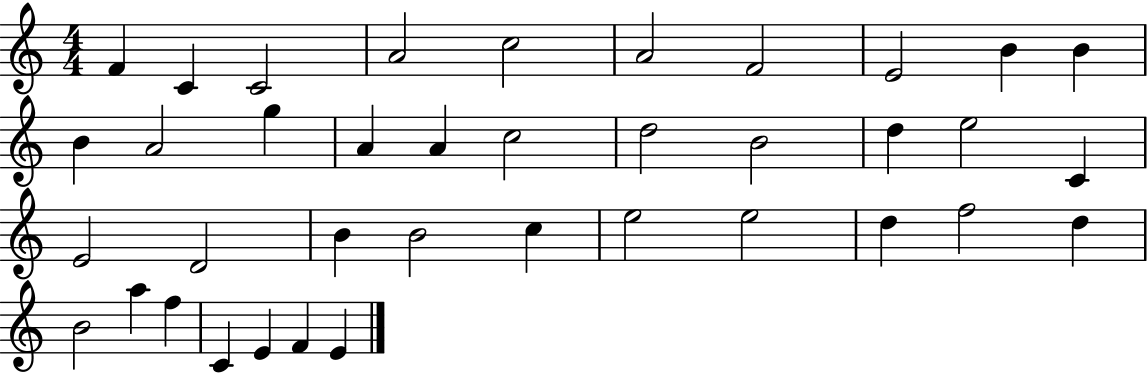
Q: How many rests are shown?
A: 0